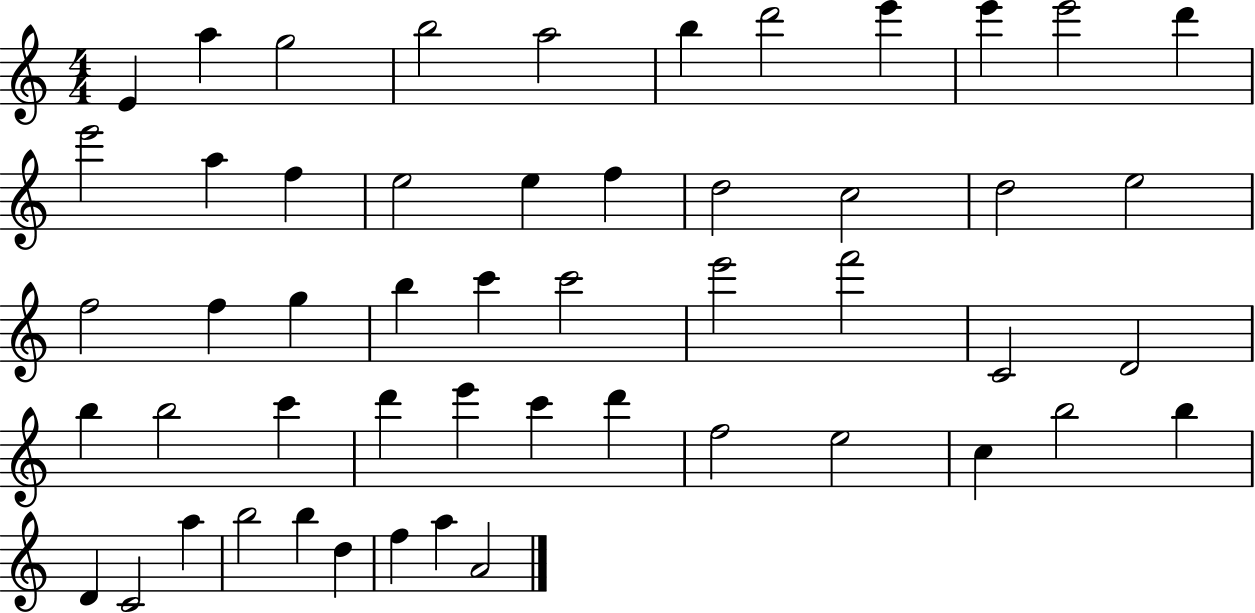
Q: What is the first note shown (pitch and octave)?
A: E4